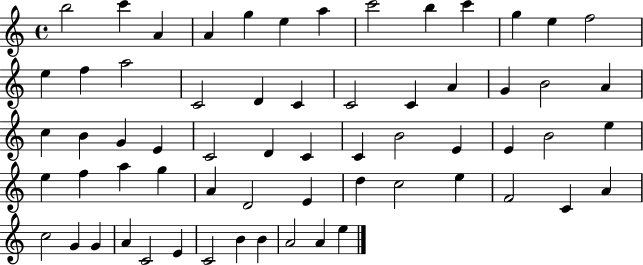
X:1
T:
M:C
L:1/8
K:C
b4 c'2 A2 | A2 g2 e2 a2 | c'4 b2 c'2 | g2 e2 f4 |
e2 f2 a4 | C4 D2 C2 | C4 C2 A2 | G2 B4 A2 |
c2 B2 G2 E2 | C4 D2 C2 | C2 B4 E2 | E2 B4 e2 |
e2 f2 a2 g2 | A2 D4 E2 | d2 c4 e2 | F4 C2 A2 |
c4 G2 G2 | A2 C4 E2 | C4 B2 B2 | A4 A2 e2 |]